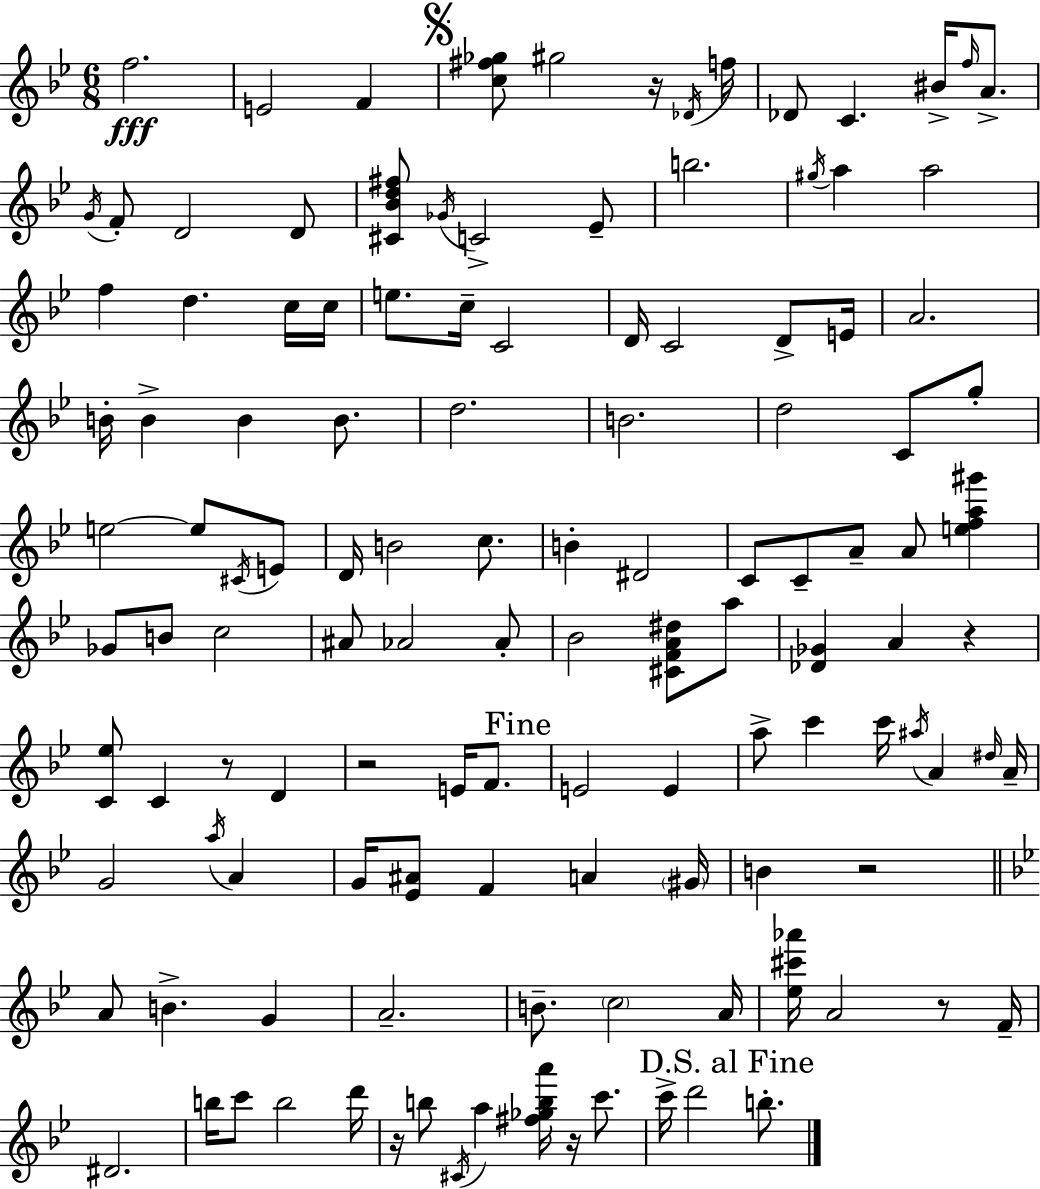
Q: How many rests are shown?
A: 8